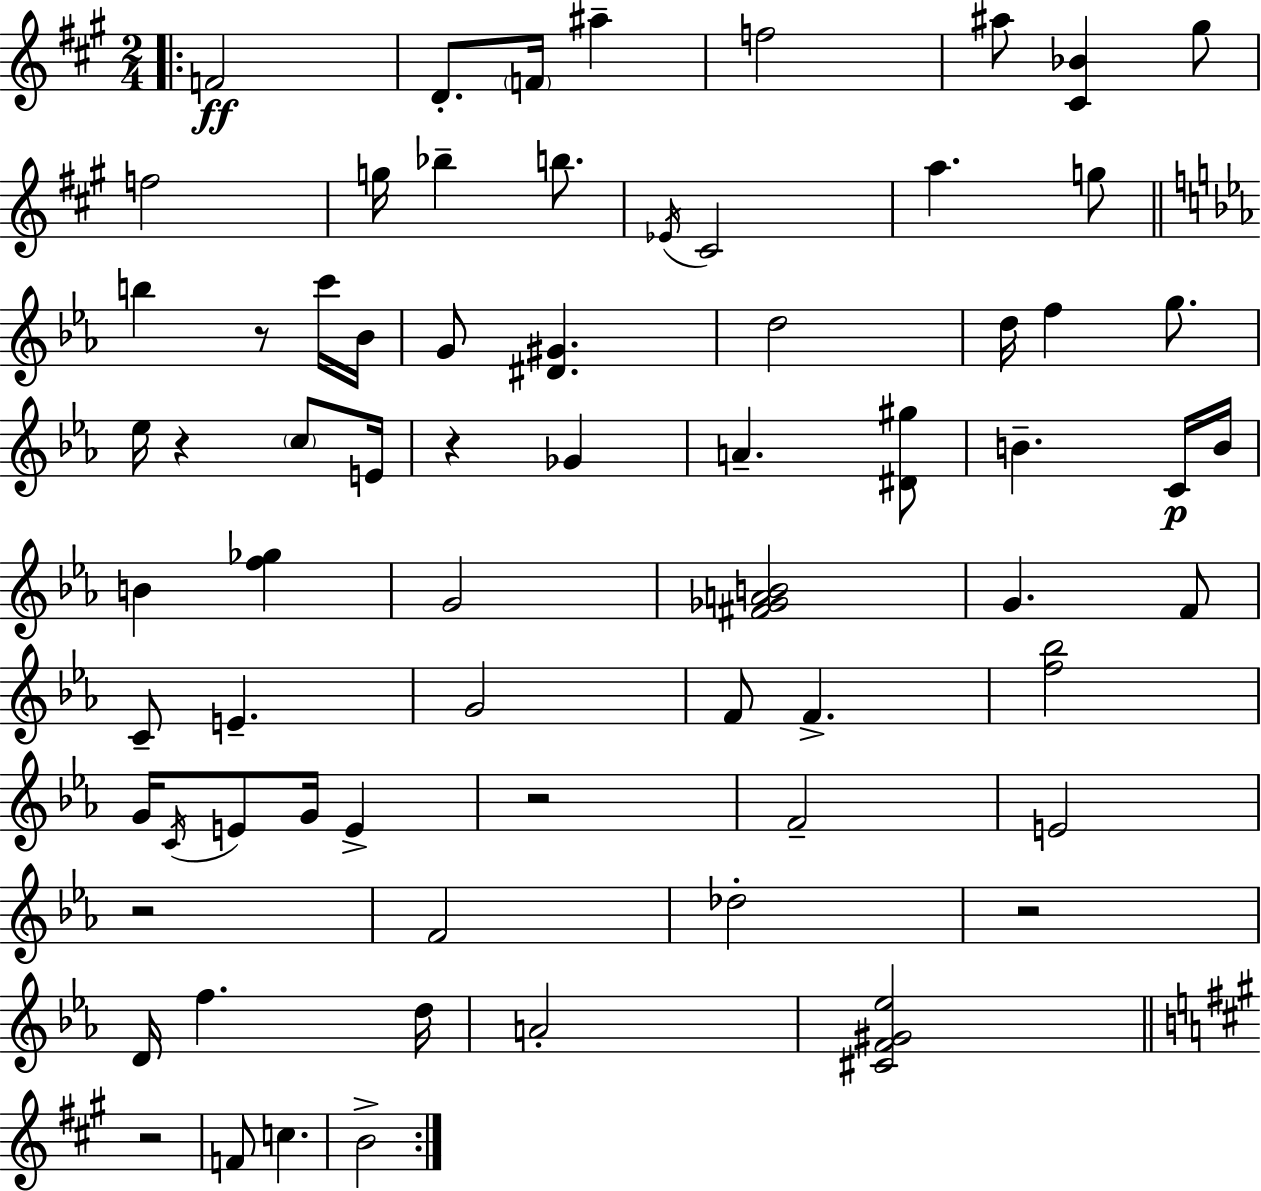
X:1
T:
M:2/4
L:1/8
K:A
|: !ff!=F4 | .D3/2 =F/2 !tenuto!^a2 | =f4 | ^a [C_B]2 g |
=f4 | =g/2 !tenuto!_b2 =b3/2 | {/_E/2} C4 | a3 =g ||
K:Cm
=b2 z c'/2 _B/2 | G [^D^G]3 | d4 | d/2 f2 g3/2 |
e/2 z2 c =E/2 | z2 _G2 | !tenuto!=A3 [^D^g] | !tenuto!=B3 !p!C/2 =B/2 |
=B2 [f_g]2 | G4 | [^F_G=A=B]4 | G3 F |
!tenuto!C !tenuto!=E3 | G4 | F !accent!F3 | [fb]4 |
G/2 {/C/2} =E G/2 !accent!=E2 | z4 | !tenuto!F4 | =E4 |
z4 | F4 | ._d4 | z4 |
D/2 f3 d/2 | .=A4 | [^CF^Ge]4 ||
K:A
z4 | =F =c3 | !accent!B4 :|